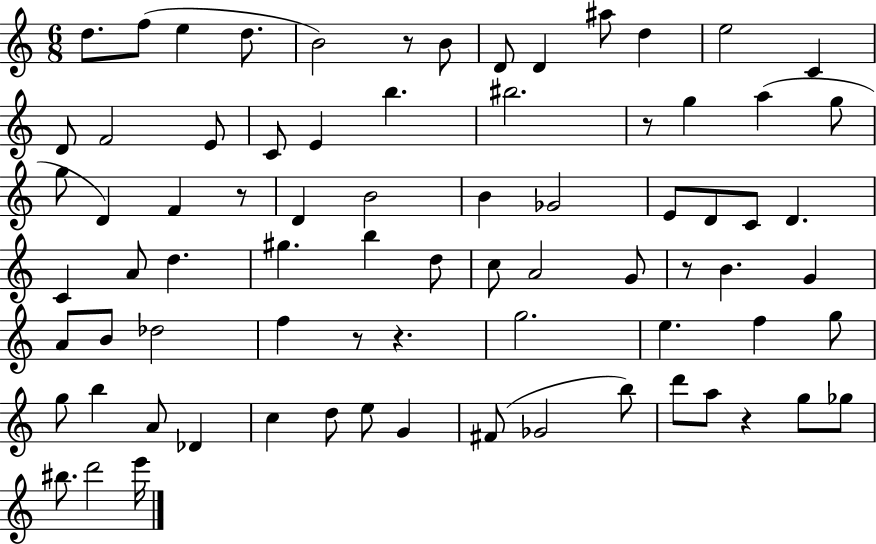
{
  \clef treble
  \numericTimeSignature
  \time 6/8
  \key c \major
  d''8. f''8( e''4 d''8. | b'2) r8 b'8 | d'8 d'4 ais''8 d''4 | e''2 c'4 | \break d'8 f'2 e'8 | c'8 e'4 b''4. | bis''2. | r8 g''4 a''4( g''8 | \break g''8 d'4) f'4 r8 | d'4 b'2 | b'4 ges'2 | e'8 d'8 c'8 d'4. | \break c'4 a'8 d''4. | gis''4. b''4 d''8 | c''8 a'2 g'8 | r8 b'4. g'4 | \break a'8 b'8 des''2 | f''4 r8 r4. | g''2. | e''4. f''4 g''8 | \break g''8 b''4 a'8 des'4 | c''4 d''8 e''8 g'4 | fis'8( ges'2 b''8) | d'''8 a''8 r4 g''8 ges''8 | \break bis''8. d'''2 e'''16 | \bar "|."
}